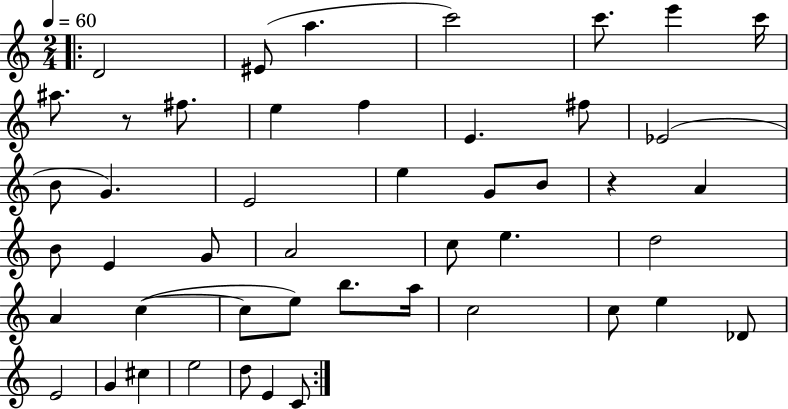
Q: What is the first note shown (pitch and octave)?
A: D4